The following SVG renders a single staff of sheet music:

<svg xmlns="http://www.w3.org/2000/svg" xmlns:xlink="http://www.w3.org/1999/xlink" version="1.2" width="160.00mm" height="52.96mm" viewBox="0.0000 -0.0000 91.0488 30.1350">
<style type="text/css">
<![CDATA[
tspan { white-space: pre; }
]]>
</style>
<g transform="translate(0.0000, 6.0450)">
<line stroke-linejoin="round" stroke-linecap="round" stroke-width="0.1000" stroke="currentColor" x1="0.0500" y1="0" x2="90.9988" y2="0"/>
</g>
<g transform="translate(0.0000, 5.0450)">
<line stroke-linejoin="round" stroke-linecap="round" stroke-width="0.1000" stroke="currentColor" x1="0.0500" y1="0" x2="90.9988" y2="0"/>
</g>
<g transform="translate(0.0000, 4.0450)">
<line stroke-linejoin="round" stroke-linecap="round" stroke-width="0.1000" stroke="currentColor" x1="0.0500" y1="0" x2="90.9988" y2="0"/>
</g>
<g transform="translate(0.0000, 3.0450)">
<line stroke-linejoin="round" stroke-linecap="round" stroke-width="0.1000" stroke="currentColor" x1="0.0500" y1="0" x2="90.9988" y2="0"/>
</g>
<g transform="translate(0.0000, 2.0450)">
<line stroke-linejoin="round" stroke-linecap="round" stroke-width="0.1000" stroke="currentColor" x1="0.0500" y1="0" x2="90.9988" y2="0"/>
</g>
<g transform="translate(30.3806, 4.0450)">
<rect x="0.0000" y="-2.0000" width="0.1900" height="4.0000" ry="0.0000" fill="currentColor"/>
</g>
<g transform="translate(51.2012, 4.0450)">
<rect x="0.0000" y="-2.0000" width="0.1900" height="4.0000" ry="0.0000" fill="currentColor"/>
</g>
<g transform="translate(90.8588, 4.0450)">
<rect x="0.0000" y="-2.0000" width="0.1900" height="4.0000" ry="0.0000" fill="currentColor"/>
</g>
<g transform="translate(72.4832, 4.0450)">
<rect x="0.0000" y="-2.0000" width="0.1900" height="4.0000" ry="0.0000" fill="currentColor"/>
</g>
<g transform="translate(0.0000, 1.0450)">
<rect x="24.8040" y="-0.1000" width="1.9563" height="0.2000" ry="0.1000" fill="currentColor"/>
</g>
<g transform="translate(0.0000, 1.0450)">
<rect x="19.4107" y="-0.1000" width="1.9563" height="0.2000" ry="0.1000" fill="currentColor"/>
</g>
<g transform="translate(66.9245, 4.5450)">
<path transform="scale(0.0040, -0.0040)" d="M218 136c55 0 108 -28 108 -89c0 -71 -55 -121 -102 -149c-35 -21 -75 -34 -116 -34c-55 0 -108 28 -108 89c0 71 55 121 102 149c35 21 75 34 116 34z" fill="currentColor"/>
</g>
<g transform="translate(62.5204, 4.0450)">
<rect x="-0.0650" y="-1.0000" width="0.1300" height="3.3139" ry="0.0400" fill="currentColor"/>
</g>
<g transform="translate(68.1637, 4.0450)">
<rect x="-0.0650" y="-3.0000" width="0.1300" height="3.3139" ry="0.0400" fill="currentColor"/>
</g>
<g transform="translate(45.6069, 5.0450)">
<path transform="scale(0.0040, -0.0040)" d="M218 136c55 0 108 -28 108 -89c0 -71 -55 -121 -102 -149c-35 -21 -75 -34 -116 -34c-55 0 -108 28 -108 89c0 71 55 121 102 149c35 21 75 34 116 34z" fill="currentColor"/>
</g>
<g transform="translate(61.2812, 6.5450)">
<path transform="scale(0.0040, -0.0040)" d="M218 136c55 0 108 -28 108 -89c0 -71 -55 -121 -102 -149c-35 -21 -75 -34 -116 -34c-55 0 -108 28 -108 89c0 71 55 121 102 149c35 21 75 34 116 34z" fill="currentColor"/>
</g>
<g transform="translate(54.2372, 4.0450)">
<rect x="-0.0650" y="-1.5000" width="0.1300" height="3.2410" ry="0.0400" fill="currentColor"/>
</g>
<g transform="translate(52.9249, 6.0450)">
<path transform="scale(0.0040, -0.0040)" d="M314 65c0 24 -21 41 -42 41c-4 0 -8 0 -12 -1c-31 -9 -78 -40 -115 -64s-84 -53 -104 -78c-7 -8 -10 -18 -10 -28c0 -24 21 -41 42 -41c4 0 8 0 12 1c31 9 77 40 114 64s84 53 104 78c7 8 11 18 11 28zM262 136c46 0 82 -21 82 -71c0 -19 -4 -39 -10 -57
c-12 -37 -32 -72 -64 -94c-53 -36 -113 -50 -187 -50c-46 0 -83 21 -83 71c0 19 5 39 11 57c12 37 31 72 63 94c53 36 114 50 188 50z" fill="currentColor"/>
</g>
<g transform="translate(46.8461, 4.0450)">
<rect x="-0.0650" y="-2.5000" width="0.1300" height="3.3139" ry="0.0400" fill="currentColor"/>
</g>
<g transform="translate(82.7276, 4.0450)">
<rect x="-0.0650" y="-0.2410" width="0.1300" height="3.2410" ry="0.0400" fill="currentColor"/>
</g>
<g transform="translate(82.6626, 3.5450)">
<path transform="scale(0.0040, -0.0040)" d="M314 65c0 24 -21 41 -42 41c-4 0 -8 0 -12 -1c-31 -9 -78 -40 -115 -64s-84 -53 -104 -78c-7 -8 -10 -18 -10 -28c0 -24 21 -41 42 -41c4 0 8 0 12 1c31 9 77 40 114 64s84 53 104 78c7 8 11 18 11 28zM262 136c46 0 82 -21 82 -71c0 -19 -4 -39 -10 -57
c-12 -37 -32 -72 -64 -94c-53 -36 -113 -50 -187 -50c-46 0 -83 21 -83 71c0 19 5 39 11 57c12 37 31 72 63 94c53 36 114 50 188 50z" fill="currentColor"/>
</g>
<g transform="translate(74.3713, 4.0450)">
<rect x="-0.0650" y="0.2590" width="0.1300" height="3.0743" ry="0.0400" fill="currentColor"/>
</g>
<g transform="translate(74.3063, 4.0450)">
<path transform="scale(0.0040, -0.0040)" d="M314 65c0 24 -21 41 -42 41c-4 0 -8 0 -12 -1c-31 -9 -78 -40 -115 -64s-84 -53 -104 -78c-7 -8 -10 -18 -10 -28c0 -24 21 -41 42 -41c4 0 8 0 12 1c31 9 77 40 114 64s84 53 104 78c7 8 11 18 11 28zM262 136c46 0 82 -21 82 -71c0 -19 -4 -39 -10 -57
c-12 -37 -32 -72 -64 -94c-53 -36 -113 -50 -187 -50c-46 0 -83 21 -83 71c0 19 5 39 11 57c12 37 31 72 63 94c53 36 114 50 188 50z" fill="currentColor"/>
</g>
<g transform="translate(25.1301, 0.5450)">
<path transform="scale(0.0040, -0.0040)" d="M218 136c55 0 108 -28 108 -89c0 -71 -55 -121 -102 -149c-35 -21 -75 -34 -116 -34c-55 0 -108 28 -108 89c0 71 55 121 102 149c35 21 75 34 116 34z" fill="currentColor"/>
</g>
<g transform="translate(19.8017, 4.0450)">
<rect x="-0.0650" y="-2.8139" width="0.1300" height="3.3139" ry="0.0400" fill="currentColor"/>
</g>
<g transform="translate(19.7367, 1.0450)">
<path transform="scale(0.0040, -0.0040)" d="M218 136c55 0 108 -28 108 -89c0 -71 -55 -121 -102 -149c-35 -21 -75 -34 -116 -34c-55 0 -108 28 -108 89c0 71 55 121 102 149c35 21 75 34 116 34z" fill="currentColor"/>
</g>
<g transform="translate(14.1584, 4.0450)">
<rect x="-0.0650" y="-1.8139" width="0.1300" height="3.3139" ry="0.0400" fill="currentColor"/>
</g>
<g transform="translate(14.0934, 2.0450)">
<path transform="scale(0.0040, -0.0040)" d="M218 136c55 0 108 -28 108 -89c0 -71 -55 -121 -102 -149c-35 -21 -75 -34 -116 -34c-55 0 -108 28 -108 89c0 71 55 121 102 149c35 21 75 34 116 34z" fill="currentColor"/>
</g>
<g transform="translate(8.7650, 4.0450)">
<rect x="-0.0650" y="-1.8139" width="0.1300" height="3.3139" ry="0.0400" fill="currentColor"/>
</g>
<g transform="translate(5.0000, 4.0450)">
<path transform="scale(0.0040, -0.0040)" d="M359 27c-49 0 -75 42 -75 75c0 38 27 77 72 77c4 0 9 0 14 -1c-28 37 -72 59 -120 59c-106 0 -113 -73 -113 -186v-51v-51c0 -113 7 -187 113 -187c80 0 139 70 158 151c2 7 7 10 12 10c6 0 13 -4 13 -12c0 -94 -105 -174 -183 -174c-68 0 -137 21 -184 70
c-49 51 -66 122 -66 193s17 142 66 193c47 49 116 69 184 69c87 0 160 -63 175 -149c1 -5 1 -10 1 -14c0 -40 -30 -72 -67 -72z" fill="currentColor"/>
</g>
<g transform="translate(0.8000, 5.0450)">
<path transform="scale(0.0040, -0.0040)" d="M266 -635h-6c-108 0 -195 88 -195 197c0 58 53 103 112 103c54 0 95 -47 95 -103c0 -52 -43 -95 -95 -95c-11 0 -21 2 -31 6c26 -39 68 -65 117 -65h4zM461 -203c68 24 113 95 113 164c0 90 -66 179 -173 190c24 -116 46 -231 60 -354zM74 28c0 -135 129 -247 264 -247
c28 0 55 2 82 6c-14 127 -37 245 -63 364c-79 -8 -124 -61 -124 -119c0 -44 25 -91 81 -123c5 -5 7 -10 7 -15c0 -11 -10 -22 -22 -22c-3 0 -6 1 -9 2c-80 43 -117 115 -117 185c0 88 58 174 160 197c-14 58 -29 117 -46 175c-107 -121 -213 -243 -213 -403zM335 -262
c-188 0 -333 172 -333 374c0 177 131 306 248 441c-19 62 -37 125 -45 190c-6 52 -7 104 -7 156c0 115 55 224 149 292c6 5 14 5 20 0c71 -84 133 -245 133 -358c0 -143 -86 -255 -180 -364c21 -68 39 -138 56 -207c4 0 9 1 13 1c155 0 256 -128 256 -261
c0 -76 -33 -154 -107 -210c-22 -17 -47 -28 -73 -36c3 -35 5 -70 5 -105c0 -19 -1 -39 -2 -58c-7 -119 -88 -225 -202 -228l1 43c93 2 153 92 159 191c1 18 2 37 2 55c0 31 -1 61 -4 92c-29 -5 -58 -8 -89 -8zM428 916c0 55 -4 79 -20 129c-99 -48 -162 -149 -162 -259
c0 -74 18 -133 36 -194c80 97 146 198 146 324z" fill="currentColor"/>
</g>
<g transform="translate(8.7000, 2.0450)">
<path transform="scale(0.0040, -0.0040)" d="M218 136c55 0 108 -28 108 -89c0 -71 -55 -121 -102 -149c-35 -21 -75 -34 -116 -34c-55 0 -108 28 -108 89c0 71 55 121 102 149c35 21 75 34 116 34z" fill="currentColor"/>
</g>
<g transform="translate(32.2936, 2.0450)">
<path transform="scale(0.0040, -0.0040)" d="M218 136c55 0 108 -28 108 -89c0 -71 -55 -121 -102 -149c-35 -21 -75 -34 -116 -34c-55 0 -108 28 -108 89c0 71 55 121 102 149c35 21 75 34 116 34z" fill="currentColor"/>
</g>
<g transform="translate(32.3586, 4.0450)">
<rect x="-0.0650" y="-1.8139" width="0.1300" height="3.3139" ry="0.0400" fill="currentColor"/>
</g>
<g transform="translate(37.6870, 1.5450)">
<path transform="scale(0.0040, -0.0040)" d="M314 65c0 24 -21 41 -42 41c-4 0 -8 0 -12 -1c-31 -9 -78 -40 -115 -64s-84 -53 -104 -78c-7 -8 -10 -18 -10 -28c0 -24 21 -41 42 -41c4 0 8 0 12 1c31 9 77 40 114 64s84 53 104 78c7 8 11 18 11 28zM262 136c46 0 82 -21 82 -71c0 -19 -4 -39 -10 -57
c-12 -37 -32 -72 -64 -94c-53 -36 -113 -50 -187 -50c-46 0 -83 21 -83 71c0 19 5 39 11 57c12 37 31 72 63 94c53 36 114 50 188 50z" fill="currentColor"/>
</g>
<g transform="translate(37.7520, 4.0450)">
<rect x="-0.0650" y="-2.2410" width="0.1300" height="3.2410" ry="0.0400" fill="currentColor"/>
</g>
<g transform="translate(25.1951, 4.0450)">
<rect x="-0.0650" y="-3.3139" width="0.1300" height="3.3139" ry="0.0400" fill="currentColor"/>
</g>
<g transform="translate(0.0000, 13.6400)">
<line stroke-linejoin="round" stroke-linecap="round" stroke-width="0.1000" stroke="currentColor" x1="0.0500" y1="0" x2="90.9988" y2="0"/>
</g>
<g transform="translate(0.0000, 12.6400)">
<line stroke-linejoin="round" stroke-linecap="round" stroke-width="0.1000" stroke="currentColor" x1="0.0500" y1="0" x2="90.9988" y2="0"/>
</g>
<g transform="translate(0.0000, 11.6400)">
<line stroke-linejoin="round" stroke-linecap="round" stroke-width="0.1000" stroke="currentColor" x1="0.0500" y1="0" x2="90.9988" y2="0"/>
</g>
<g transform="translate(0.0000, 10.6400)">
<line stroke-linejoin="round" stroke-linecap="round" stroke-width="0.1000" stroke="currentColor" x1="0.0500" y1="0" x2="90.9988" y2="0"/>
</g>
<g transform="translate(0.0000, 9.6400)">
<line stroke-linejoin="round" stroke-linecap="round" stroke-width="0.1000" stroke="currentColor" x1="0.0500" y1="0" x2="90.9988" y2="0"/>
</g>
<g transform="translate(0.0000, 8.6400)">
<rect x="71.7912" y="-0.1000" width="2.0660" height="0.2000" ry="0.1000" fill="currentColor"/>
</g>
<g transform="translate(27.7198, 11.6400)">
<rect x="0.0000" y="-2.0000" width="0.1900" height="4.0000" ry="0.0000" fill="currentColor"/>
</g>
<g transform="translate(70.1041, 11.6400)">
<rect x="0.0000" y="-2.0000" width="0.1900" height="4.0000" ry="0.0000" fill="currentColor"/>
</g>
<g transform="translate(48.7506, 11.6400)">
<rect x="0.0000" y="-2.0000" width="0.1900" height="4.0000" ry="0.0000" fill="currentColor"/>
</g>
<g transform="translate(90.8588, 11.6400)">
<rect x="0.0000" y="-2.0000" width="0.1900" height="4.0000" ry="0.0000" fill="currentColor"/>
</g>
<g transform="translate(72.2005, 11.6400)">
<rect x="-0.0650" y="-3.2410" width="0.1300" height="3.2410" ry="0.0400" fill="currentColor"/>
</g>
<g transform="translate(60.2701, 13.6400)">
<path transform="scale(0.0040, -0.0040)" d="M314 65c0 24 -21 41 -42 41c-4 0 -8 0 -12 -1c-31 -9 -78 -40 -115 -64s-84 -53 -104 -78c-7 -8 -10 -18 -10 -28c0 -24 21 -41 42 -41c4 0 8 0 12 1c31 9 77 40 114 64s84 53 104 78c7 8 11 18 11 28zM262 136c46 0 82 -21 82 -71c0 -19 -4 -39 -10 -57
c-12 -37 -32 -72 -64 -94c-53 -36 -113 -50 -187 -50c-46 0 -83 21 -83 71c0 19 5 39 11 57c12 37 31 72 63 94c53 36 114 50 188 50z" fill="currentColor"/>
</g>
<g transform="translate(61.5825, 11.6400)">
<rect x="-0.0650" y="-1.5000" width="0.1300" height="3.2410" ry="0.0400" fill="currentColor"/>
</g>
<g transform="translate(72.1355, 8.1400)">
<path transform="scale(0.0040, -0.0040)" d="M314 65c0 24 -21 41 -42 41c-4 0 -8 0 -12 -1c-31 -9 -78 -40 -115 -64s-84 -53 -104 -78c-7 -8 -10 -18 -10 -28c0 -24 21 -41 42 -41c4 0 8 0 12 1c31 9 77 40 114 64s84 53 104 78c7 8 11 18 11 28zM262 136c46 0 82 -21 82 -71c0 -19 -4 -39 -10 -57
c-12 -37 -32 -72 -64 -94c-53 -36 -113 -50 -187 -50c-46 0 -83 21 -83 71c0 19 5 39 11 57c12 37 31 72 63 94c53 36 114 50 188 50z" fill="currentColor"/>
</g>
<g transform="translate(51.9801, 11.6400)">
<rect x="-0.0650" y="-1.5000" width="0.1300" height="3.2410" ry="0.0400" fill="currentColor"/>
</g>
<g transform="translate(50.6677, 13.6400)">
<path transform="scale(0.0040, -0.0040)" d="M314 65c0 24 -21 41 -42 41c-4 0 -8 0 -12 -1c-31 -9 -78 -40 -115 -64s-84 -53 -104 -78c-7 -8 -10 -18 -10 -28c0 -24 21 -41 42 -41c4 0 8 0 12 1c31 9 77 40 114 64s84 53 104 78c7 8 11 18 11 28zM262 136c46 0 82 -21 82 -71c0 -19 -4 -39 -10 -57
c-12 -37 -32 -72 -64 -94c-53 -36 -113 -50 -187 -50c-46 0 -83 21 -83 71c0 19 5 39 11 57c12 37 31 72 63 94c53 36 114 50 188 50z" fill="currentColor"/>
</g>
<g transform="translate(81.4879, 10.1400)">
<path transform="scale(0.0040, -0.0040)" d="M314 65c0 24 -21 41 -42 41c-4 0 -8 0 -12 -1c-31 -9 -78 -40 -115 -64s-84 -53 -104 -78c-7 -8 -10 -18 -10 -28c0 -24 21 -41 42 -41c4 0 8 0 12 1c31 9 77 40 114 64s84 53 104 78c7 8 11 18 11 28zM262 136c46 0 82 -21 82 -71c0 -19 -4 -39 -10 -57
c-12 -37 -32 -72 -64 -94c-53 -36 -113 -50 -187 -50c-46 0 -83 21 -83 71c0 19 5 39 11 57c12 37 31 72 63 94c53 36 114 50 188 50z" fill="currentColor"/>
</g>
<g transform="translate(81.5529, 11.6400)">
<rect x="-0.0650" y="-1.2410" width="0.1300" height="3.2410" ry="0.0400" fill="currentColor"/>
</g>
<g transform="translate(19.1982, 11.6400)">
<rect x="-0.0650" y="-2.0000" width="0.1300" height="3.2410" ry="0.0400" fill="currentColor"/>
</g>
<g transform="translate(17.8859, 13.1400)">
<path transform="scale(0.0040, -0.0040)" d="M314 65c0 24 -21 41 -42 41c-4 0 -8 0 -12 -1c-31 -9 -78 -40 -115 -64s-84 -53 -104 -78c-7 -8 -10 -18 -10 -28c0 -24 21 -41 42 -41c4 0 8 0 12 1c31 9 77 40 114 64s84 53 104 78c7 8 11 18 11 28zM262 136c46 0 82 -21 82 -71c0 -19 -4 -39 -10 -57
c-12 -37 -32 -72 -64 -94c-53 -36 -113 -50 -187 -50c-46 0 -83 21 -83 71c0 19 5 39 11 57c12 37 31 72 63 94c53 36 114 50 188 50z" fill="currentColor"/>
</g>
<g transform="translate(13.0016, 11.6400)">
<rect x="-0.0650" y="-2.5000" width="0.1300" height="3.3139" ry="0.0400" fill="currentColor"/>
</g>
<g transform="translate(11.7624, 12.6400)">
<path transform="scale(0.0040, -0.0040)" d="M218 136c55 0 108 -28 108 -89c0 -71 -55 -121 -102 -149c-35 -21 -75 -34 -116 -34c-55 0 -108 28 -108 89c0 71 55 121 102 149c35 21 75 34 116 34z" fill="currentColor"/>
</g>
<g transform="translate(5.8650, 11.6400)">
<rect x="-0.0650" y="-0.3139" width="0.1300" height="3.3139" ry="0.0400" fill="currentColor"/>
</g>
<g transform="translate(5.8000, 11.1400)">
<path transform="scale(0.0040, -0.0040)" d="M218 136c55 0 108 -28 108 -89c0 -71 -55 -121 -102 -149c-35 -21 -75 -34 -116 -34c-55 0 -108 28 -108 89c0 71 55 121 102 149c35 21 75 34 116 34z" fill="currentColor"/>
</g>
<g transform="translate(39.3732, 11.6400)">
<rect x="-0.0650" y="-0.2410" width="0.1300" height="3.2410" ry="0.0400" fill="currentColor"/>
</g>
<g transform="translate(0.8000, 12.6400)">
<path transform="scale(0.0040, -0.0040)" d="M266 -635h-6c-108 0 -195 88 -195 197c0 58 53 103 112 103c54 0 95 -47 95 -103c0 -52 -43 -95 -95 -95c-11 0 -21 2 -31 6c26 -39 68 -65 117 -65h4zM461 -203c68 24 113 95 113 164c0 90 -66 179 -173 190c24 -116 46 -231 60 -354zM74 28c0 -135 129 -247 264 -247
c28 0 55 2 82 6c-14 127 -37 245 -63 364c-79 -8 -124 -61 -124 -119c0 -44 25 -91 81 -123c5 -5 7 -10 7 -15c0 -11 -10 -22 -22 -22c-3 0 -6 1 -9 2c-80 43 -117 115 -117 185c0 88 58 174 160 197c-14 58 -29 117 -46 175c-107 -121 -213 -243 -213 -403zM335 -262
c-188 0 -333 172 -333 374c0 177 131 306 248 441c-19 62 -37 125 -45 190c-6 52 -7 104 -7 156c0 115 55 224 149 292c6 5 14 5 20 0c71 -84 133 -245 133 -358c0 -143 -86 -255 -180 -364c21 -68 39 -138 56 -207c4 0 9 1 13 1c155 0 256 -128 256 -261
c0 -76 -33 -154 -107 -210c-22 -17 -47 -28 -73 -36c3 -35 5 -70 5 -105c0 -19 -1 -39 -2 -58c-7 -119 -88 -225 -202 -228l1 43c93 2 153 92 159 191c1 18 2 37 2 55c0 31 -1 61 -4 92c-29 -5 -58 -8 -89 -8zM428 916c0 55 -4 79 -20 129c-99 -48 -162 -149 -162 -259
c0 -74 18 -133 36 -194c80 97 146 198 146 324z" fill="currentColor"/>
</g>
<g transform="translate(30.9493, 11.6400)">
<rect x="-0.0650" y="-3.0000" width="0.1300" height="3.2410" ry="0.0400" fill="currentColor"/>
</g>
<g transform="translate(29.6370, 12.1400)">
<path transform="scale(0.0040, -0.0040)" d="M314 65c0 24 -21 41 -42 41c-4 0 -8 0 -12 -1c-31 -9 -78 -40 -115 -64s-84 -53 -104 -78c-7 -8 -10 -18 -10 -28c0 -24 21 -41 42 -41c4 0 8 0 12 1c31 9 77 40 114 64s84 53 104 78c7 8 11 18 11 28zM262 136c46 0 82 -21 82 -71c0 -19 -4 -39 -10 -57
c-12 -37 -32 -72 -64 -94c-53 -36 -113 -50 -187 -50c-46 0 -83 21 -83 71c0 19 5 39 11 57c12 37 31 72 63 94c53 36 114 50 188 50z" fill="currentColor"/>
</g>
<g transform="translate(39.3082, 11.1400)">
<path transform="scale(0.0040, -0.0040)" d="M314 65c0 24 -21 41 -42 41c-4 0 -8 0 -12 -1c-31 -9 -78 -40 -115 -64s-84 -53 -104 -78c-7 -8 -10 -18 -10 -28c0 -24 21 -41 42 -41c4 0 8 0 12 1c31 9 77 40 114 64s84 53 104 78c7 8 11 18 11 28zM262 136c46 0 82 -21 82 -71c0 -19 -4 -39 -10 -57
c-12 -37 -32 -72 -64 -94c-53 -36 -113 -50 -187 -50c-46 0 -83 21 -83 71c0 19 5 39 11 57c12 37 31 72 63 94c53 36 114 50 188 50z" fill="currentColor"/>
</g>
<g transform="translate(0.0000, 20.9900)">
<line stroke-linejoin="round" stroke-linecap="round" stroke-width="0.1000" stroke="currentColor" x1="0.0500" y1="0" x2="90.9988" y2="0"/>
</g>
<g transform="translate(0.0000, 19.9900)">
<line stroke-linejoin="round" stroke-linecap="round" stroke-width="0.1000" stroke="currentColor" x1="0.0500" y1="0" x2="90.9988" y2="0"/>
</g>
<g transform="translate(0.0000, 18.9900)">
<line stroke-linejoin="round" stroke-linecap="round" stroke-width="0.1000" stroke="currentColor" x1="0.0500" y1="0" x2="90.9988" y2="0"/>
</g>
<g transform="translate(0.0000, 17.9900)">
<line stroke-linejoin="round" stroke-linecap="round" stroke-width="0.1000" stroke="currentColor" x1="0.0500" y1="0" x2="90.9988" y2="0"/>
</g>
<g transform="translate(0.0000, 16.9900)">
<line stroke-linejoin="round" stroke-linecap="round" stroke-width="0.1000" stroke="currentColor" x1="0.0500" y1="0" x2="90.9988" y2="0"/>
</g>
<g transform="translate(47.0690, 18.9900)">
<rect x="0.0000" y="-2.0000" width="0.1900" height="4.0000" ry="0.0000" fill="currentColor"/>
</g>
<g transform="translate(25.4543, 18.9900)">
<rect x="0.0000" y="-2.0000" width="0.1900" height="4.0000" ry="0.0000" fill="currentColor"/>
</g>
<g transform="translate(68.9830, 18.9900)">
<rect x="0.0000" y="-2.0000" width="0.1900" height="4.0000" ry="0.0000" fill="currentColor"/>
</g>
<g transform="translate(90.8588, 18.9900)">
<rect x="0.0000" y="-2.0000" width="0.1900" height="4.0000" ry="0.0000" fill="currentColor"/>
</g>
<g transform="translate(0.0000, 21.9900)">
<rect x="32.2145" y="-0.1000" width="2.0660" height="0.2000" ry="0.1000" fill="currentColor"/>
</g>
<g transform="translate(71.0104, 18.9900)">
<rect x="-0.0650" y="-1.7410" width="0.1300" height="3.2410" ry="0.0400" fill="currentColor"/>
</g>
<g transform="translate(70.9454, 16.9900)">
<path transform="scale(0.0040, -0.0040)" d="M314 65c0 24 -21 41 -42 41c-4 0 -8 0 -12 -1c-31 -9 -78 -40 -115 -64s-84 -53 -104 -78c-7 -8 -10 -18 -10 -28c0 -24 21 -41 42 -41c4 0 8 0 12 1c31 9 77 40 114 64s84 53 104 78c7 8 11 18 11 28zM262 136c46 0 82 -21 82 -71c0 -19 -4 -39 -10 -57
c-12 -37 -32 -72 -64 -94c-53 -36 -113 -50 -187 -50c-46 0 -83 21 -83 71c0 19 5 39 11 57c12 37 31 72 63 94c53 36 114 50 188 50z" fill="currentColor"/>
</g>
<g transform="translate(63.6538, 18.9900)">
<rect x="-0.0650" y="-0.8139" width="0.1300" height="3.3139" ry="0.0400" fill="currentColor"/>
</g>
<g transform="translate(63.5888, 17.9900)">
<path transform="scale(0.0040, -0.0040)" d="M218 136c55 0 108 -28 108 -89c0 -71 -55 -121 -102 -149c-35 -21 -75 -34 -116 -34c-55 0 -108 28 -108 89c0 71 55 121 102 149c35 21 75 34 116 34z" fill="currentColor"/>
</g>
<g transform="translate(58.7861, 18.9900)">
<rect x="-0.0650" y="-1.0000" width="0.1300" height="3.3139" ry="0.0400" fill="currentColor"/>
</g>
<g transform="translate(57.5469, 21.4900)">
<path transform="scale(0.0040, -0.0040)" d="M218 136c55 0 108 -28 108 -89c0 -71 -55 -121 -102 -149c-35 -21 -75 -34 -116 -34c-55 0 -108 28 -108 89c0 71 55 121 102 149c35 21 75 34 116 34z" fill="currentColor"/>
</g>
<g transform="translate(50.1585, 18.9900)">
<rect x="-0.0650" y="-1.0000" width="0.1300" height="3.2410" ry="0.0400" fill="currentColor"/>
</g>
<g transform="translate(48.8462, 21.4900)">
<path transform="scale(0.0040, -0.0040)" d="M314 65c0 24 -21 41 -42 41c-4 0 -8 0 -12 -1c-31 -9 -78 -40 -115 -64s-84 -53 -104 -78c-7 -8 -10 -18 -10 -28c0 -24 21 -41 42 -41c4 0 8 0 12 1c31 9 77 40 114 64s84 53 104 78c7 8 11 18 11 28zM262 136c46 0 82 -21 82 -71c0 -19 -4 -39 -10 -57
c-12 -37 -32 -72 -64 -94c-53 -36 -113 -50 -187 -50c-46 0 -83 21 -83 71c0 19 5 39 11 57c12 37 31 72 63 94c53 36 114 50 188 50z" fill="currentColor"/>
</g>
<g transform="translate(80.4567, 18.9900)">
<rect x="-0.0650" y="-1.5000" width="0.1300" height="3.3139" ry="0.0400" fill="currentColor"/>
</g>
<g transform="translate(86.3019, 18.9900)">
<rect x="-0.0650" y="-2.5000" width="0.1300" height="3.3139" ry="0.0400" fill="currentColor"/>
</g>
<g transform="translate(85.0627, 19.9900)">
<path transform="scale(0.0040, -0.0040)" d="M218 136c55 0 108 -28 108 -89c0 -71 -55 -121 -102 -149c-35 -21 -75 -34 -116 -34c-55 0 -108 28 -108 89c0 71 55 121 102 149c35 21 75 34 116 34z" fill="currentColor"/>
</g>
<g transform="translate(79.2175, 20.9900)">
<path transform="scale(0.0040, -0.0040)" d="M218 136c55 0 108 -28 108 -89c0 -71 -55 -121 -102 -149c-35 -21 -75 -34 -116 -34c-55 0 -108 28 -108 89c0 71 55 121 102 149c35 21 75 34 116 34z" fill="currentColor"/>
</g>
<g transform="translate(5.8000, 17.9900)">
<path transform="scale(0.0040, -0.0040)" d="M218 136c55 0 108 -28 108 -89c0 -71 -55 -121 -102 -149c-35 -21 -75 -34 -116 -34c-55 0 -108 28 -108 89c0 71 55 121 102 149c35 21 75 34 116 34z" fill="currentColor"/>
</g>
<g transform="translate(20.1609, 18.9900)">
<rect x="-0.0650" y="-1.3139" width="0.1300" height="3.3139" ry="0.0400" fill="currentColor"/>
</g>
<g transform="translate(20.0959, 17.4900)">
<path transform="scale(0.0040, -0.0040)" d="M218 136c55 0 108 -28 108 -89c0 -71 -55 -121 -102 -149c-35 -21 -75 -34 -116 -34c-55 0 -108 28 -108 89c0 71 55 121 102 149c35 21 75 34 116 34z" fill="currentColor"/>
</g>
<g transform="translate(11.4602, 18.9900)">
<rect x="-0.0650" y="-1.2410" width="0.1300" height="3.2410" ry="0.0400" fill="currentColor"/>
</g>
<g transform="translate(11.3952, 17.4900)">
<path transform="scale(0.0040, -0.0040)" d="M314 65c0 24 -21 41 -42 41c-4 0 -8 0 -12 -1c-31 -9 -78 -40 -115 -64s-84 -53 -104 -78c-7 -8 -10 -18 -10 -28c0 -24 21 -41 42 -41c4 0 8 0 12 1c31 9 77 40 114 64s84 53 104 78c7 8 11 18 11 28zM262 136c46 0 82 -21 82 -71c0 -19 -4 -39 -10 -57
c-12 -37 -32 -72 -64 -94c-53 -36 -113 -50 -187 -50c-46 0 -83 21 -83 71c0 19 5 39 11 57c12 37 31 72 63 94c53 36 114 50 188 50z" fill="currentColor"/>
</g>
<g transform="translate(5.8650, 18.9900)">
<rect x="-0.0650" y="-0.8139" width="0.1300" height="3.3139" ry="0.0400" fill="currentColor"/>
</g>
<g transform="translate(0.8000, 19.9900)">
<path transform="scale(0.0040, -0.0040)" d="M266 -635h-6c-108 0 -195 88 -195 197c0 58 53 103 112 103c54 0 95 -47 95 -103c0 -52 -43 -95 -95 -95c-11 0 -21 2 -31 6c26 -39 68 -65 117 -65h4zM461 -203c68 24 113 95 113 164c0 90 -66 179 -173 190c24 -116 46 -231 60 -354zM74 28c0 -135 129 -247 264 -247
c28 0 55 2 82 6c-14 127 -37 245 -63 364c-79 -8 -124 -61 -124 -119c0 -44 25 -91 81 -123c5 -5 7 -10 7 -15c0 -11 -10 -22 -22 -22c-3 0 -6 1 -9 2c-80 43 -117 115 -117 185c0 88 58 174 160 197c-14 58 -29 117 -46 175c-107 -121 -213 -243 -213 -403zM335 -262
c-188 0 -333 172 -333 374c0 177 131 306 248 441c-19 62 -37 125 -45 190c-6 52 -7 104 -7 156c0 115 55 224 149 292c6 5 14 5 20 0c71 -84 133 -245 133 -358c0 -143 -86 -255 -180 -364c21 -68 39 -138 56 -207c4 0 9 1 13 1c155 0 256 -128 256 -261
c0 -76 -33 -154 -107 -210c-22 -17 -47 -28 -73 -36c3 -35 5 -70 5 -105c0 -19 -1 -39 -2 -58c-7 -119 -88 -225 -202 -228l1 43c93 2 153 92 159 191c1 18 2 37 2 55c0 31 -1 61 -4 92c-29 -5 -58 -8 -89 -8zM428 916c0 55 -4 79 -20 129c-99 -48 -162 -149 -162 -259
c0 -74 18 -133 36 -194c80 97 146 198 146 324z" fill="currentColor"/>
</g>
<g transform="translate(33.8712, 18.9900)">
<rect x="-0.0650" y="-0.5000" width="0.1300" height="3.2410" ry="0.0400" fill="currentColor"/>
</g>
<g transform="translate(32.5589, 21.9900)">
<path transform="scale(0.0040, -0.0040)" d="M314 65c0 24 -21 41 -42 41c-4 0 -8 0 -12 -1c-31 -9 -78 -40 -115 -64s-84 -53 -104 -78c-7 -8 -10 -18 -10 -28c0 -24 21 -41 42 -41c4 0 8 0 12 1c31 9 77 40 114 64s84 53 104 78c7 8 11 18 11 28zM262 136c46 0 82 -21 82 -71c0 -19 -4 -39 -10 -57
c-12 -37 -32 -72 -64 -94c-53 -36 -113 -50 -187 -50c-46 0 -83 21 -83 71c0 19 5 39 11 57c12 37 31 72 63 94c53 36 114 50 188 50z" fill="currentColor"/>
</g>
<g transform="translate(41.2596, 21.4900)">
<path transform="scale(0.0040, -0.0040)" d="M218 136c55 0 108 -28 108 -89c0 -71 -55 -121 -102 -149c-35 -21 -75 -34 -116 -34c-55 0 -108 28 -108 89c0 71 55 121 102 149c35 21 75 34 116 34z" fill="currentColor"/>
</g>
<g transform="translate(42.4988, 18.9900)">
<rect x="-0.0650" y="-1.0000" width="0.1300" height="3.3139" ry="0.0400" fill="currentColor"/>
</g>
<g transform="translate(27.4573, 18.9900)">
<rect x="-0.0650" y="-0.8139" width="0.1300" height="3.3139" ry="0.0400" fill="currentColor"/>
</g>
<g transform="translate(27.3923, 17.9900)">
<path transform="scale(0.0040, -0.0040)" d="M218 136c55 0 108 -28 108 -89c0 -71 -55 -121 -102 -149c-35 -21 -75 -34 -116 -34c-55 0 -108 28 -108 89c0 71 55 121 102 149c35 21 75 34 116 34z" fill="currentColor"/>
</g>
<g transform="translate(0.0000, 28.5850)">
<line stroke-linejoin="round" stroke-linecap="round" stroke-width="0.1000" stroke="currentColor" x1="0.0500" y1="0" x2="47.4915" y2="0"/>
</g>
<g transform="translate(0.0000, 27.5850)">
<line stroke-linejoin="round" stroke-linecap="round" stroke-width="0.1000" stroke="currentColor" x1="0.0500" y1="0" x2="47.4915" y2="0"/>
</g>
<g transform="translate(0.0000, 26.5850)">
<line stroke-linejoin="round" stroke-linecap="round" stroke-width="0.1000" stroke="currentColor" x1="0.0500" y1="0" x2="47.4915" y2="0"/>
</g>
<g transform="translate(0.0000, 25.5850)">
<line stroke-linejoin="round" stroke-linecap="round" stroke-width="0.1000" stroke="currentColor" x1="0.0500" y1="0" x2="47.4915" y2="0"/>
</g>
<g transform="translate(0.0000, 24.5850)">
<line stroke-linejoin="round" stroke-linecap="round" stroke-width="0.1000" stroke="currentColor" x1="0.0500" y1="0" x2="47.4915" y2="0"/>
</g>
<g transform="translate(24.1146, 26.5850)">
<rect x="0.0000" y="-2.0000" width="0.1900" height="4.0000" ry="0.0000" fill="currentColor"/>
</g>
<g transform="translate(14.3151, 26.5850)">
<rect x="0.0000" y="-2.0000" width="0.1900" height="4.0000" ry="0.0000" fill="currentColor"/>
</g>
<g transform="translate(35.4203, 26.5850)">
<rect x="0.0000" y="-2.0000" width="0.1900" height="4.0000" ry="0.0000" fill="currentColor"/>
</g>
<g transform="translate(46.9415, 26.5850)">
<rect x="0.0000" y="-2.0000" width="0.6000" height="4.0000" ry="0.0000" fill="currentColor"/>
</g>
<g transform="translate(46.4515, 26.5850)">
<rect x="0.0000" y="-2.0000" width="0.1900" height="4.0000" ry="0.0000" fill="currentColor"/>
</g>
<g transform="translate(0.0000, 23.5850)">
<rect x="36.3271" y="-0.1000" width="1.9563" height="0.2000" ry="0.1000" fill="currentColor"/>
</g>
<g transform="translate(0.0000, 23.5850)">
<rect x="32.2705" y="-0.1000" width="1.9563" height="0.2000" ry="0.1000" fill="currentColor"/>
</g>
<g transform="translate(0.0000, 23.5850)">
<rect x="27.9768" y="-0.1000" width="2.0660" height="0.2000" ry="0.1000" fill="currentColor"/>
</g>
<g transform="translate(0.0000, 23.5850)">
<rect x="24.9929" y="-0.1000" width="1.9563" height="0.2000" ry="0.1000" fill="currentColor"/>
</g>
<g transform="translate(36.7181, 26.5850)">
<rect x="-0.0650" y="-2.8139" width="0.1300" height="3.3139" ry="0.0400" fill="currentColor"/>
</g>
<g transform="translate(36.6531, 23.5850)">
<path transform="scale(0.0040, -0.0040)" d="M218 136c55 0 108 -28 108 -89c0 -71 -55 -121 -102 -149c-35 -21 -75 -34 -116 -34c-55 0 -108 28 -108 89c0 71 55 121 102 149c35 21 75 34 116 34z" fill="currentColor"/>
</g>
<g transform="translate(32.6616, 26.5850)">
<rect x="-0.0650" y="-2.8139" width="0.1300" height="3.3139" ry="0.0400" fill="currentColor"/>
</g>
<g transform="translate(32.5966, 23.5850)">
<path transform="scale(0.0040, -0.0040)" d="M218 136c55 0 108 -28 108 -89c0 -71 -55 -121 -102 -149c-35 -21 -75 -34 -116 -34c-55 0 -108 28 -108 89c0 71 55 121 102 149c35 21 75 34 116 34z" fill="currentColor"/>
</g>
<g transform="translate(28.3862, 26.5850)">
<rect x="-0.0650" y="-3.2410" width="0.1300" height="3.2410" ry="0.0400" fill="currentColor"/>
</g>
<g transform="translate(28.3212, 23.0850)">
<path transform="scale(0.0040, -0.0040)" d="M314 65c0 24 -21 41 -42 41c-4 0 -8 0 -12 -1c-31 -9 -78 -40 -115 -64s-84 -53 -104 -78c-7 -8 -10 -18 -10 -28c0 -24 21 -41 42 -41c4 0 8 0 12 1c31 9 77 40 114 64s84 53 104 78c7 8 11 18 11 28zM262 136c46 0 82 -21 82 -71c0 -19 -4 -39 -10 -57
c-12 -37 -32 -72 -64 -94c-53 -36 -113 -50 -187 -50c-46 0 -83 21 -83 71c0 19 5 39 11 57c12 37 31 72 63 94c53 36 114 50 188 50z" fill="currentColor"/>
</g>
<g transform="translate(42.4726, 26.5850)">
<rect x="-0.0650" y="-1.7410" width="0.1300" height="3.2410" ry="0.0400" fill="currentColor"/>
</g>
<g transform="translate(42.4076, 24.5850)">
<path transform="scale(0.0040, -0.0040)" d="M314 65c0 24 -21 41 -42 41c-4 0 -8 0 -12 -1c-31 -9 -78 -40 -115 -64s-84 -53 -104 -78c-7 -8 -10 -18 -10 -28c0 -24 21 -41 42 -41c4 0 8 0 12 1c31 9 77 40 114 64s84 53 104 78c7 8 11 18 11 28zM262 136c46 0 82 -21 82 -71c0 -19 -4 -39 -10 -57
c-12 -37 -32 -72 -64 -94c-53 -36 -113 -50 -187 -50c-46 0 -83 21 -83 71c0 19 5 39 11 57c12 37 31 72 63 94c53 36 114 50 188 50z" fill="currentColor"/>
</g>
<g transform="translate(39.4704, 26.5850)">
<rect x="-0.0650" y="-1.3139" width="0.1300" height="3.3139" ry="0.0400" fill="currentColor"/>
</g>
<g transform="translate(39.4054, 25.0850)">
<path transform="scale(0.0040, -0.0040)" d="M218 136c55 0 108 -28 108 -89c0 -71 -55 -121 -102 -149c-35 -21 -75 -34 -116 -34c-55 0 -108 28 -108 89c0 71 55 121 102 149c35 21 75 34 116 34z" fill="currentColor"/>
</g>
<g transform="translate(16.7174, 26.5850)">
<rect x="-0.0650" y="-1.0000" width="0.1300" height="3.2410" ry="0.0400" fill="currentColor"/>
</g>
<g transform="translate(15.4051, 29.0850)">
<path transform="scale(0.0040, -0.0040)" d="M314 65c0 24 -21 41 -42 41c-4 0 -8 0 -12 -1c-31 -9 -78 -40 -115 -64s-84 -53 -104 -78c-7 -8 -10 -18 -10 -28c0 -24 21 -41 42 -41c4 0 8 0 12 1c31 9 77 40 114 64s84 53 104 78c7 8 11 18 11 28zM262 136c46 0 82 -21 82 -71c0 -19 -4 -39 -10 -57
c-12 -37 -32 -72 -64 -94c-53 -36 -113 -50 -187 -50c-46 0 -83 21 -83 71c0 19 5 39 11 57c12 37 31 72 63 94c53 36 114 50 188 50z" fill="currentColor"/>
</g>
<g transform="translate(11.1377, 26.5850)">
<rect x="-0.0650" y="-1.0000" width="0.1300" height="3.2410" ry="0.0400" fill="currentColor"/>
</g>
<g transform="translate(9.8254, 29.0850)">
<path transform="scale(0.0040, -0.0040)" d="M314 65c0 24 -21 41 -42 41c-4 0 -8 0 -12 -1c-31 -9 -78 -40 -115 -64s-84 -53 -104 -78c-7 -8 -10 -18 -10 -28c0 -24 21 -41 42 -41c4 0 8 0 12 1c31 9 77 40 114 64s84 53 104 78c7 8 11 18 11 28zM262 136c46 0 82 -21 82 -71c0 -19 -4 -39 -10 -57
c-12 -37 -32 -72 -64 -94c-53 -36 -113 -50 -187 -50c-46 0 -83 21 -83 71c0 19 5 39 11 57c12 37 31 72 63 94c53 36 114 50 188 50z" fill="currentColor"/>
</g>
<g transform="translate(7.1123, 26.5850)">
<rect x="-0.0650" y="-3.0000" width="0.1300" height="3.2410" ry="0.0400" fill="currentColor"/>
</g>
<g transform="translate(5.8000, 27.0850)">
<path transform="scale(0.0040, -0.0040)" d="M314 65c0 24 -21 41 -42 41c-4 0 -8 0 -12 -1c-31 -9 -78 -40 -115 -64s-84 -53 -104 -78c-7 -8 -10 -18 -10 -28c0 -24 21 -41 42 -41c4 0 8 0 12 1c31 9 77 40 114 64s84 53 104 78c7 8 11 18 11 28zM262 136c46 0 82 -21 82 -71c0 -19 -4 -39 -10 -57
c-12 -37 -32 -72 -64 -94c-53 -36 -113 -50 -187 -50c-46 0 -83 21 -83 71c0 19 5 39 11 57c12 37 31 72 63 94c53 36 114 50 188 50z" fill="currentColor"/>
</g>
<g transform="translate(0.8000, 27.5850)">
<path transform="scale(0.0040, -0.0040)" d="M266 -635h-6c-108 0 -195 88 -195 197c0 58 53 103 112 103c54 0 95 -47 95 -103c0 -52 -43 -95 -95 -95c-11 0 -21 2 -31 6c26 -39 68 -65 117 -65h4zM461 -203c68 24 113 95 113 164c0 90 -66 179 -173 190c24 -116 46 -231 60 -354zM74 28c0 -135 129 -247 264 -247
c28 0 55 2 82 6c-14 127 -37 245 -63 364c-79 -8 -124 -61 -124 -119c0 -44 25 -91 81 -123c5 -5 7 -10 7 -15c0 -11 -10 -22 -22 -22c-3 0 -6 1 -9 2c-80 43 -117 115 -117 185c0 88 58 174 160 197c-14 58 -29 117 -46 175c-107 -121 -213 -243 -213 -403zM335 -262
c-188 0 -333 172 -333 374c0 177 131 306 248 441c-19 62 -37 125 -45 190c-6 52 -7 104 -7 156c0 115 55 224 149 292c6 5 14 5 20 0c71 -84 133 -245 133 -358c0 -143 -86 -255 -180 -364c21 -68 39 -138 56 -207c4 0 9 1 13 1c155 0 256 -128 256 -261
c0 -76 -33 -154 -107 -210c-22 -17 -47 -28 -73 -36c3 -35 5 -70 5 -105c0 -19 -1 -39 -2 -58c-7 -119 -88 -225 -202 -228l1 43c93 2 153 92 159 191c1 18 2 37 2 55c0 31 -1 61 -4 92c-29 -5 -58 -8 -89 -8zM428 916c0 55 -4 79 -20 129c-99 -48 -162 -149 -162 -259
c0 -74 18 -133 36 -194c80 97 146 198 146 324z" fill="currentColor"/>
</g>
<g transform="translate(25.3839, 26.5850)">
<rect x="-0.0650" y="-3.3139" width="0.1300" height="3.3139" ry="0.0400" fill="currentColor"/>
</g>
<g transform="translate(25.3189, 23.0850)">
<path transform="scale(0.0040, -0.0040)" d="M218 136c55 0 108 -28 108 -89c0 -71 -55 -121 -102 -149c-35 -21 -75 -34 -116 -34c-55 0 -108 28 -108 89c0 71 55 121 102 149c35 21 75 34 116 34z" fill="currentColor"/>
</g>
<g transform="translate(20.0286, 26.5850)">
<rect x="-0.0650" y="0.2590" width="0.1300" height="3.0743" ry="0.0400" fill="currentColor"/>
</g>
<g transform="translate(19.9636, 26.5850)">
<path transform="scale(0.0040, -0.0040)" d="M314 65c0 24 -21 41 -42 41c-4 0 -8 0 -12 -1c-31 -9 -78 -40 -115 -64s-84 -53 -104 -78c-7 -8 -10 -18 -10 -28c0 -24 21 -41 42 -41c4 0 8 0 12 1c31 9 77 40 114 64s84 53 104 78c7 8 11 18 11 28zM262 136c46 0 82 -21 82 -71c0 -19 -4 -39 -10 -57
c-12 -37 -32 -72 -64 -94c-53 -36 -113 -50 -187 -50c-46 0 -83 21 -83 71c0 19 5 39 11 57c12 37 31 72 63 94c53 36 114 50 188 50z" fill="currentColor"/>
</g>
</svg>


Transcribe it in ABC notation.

X:1
T:
M:C
L:1/8
K:C
f2 f2 a2 b2 | f2 g4 G2 | E4 D2 A2 | B4 c4 |
c2 G2 F4 | A4 c4 | E4 E4 | b4 e4 |
d2 e4 e2 | d2 C4 D2 | D4 D2 d2 | f4 E2 G2 |
A4 D4 | D4 B4 | b2 b4 a2 | a2 e2 f4 |]